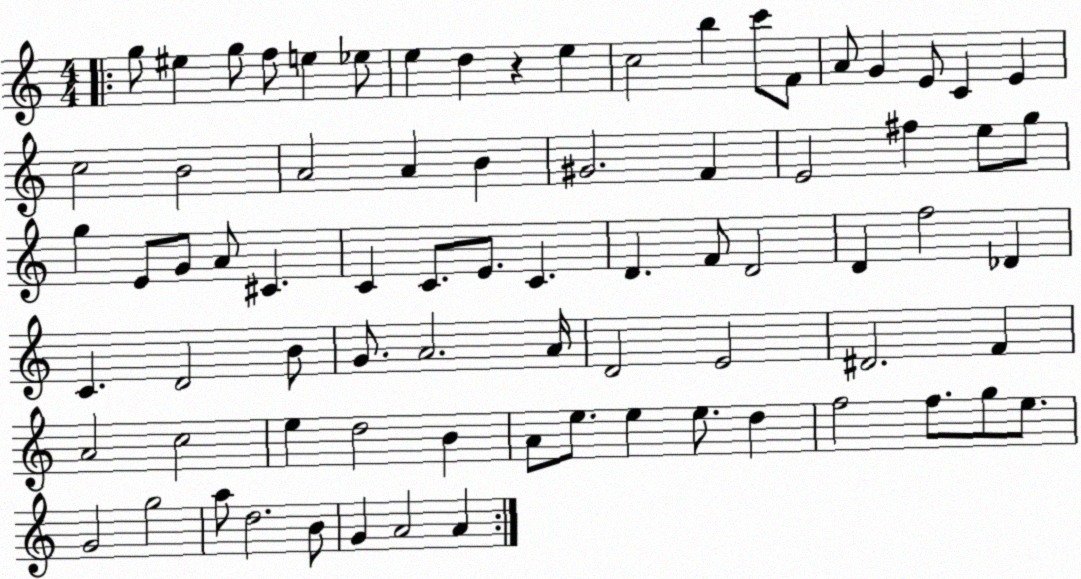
X:1
T:
M:4/4
L:1/8
K:C
|: g ^e2 g f =e2 _e | e2 d2 z2 e2 | c4 b2 c' F | A G2 E C2 E2 |
c4 B4 | A4 A2 B2 | ^G6 F2 | E4 ^f2 e g |
g2 E G A ^C3 | C2 C3/2 E3/2 C3 | D3 F D4 | D2 f4 _D2 |
C3 D4 B | G3/2 A6 A/2 | D4 E4 | ^D6 F2 |
A4 c4 | e2 d4 B2 | A e3/2 e2 e3/2 d2 | f4 f3/2 g e3/2 |
G4 g4 | a d6 B | G2 A4 A2 :|